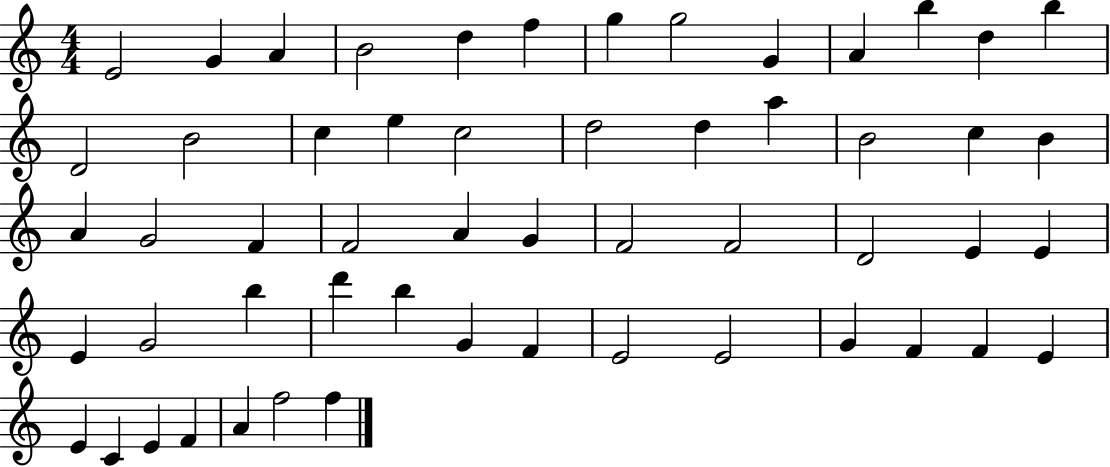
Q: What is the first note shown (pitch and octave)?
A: E4